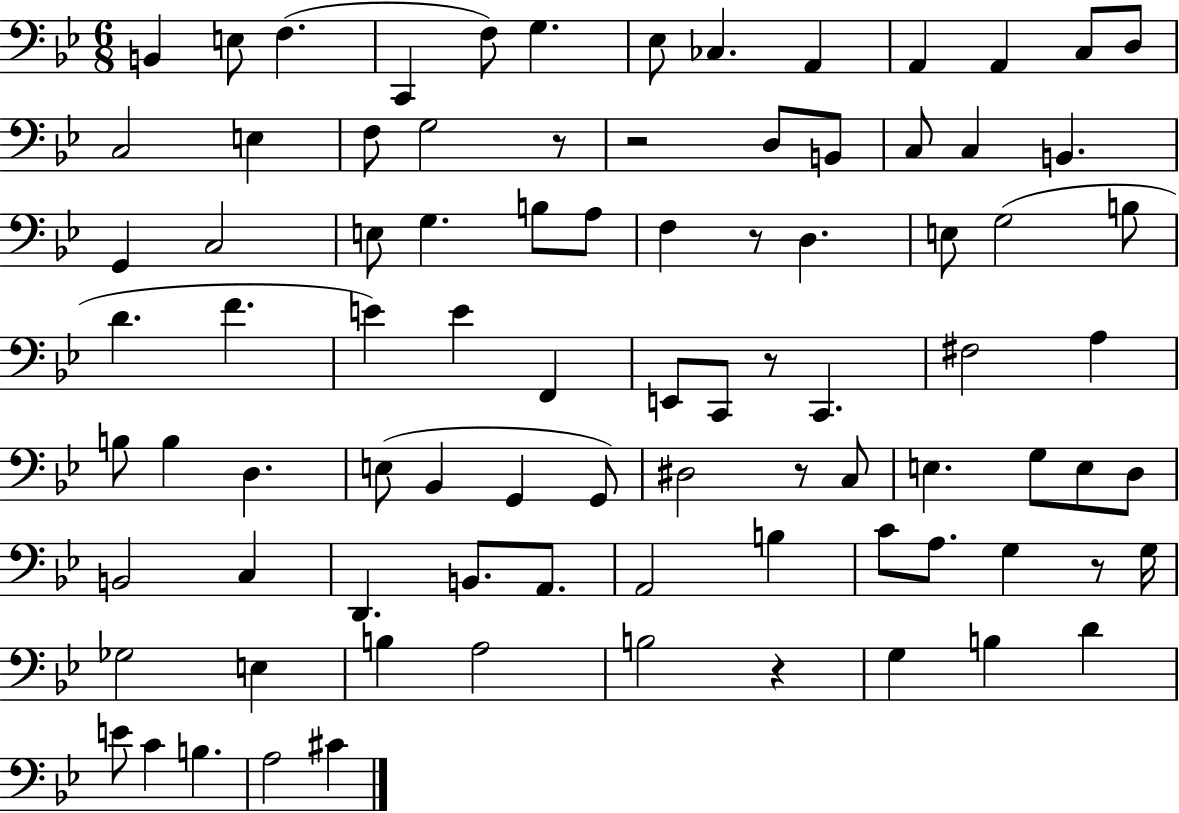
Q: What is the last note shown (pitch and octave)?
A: C#4